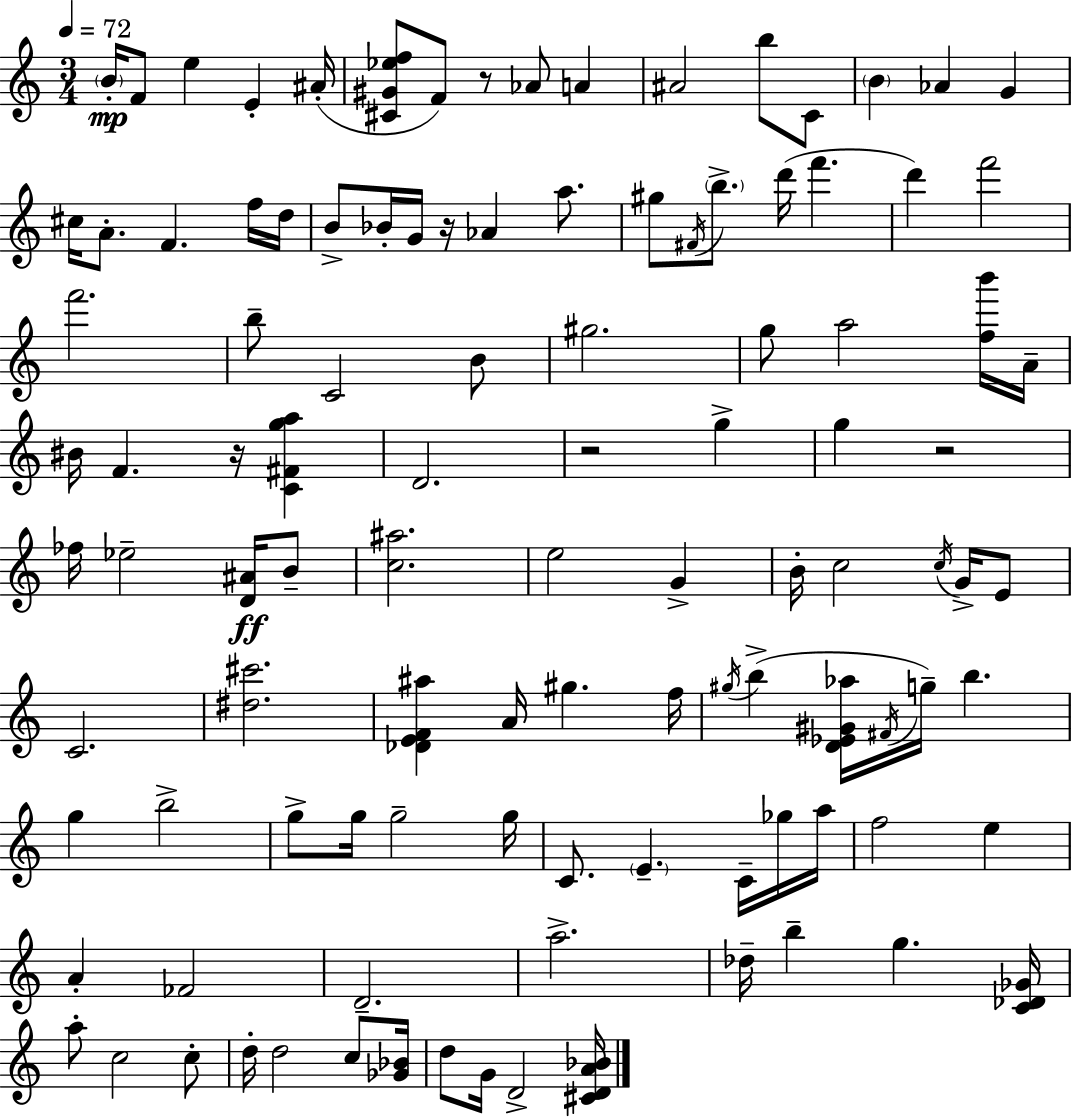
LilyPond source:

{
  \clef treble
  \numericTimeSignature
  \time 3/4
  \key a \minor
  \tempo 4 = 72
  \parenthesize b'16-.\mp f'8 e''4 e'4-. ais'16-.( | <cis' gis' ees'' f''>8 f'8) r8 aes'8 a'4 | ais'2 b''8 c'8 | \parenthesize b'4 aes'4 g'4 | \break cis''16 a'8.-. f'4. f''16 d''16 | b'8-> bes'16-. g'16 r16 aes'4 a''8. | gis''8 \acciaccatura { fis'16 } \parenthesize b''8.-> d'''16( f'''4. | d'''4) f'''2 | \break f'''2. | b''8-- c'2 b'8 | gis''2. | g''8 a''2 <f'' b'''>16 a'16-- | \break bis'16 f'4. r16 <c' fis' g'' a''>4 | d'2. | r2 g''4-> | g''4 r2 | \break fes''16 ees''2-- <d' ais'>16\ff b'8-- | <c'' ais''>2. | e''2 g'4-> | b'16-. c''2 \acciaccatura { c''16 } g'16-> e'8 | \break c'2. | <dis'' cis'''>2. | <des' e' f' ais''>4 a'16 gis''4. f''16 | \acciaccatura { gis''16 } b''4->( <d' ees' gis' aes''>16 \acciaccatura { fis'16 }) g''16-- b''4. | \break g''4 b''2-> | g''8-> g''16 g''2-- g''16 | c'8. \parenthesize e'4.-- c'16-- ges''16 a''16 | f''2 e''4 | \break a'4-. fes'2 | d'2.-- | a''2.-> | des''16-- b''4-- g''4. <c' des' ges'>16 | \break a''8-. c''2 c''8-. | d''16-. d''2 c''8 <ges' bes'>16 | d''8 g'16 d'2-> <cis' d' a' bes'>16 | \bar "|."
}